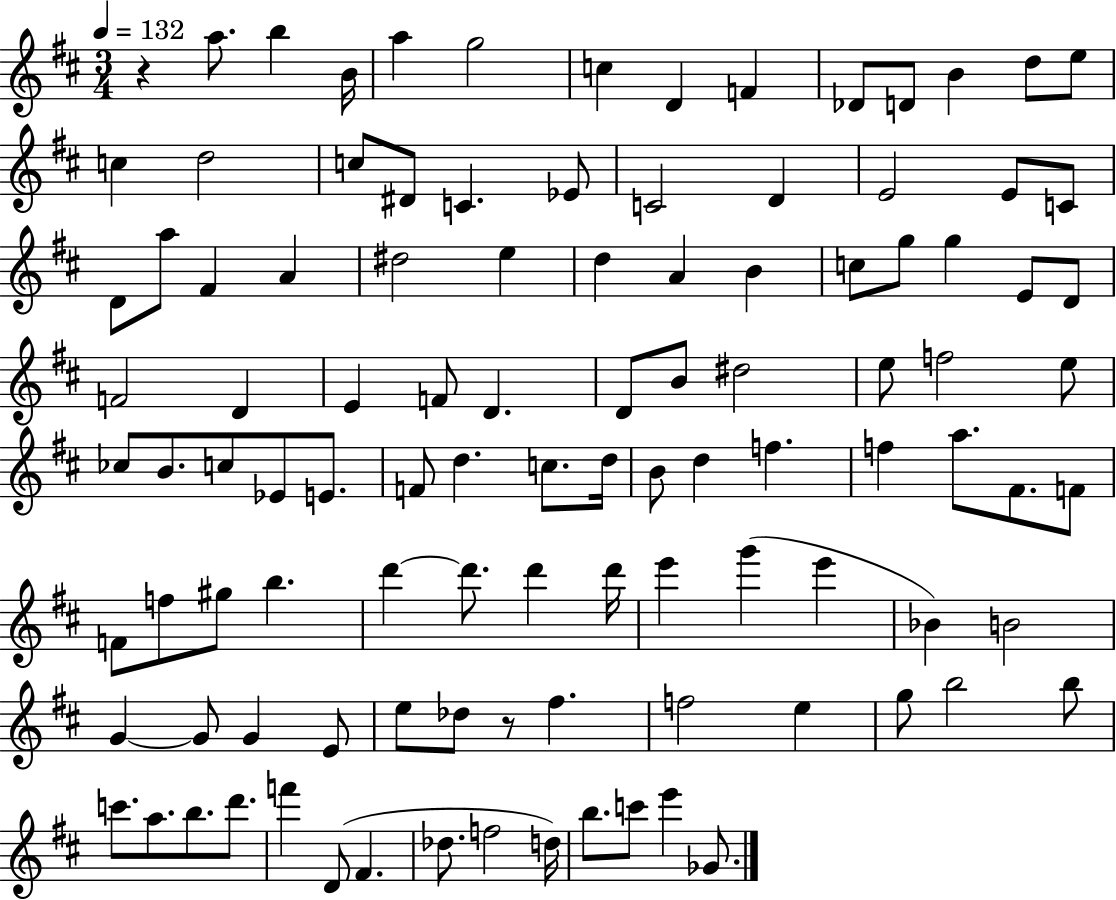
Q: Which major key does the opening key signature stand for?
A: D major